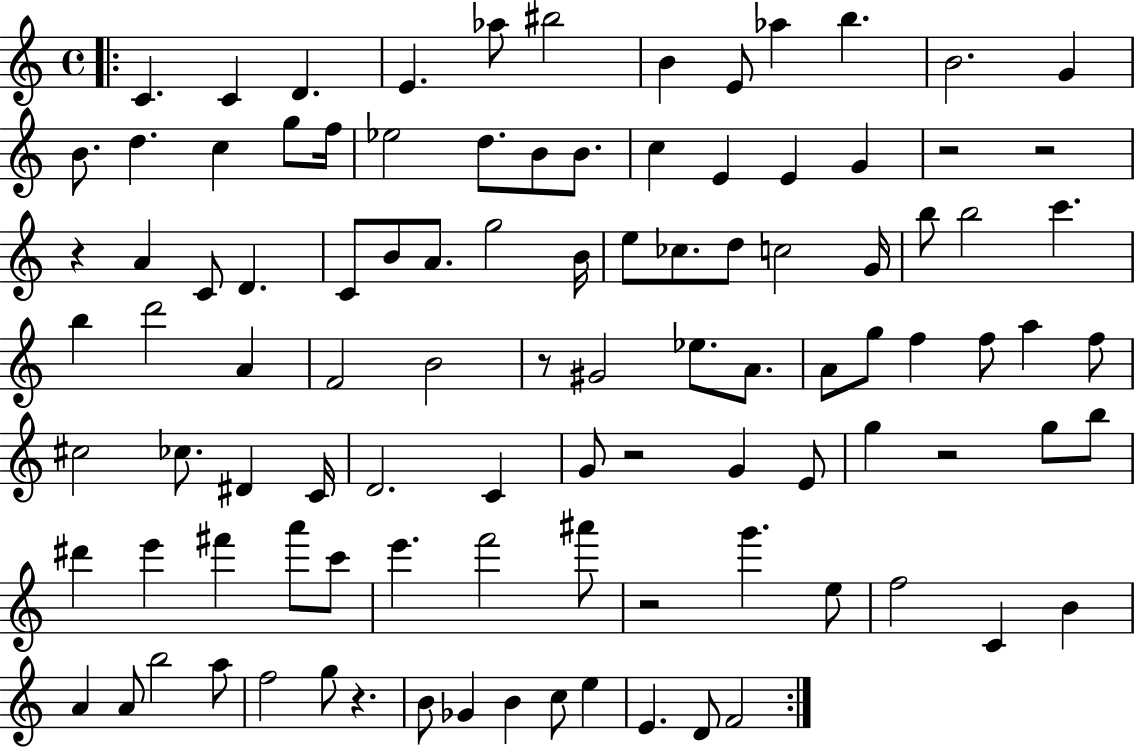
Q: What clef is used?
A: treble